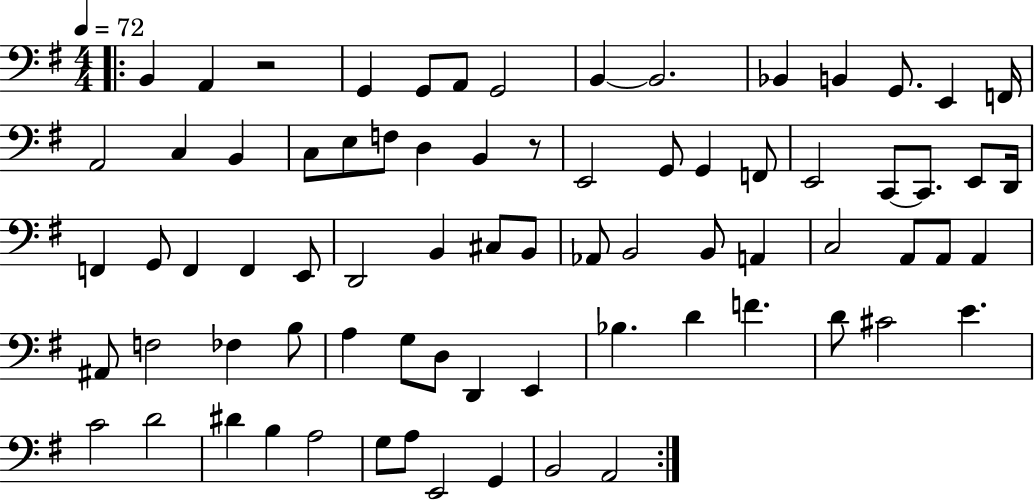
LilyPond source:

{
  \clef bass
  \numericTimeSignature
  \time 4/4
  \key g \major
  \tempo 4 = 72
  \repeat volta 2 { \bar ".|:" b,4 a,4 r2 | g,4 g,8 a,8 g,2 | b,4~ b,2. | bes,4 b,4 g,8. e,4 f,16 | \break a,2 c4 b,4 | c8 e8 f8 d4 b,4 r8 | e,2 g,8 g,4 f,8 | e,2 c,8~ c,8. e,8 d,16 | \break f,4 g,8 f,4 f,4 e,8 | d,2 b,4 cis8 b,8 | aes,8 b,2 b,8 a,4 | c2 a,8 a,8 a,4 | \break ais,8 f2 fes4 b8 | a4 g8 d8 d,4 e,4 | bes4. d'4 f'4. | d'8 cis'2 e'4. | \break c'2 d'2 | dis'4 b4 a2 | g8 a8 e,2 g,4 | b,2 a,2 | \break }
}